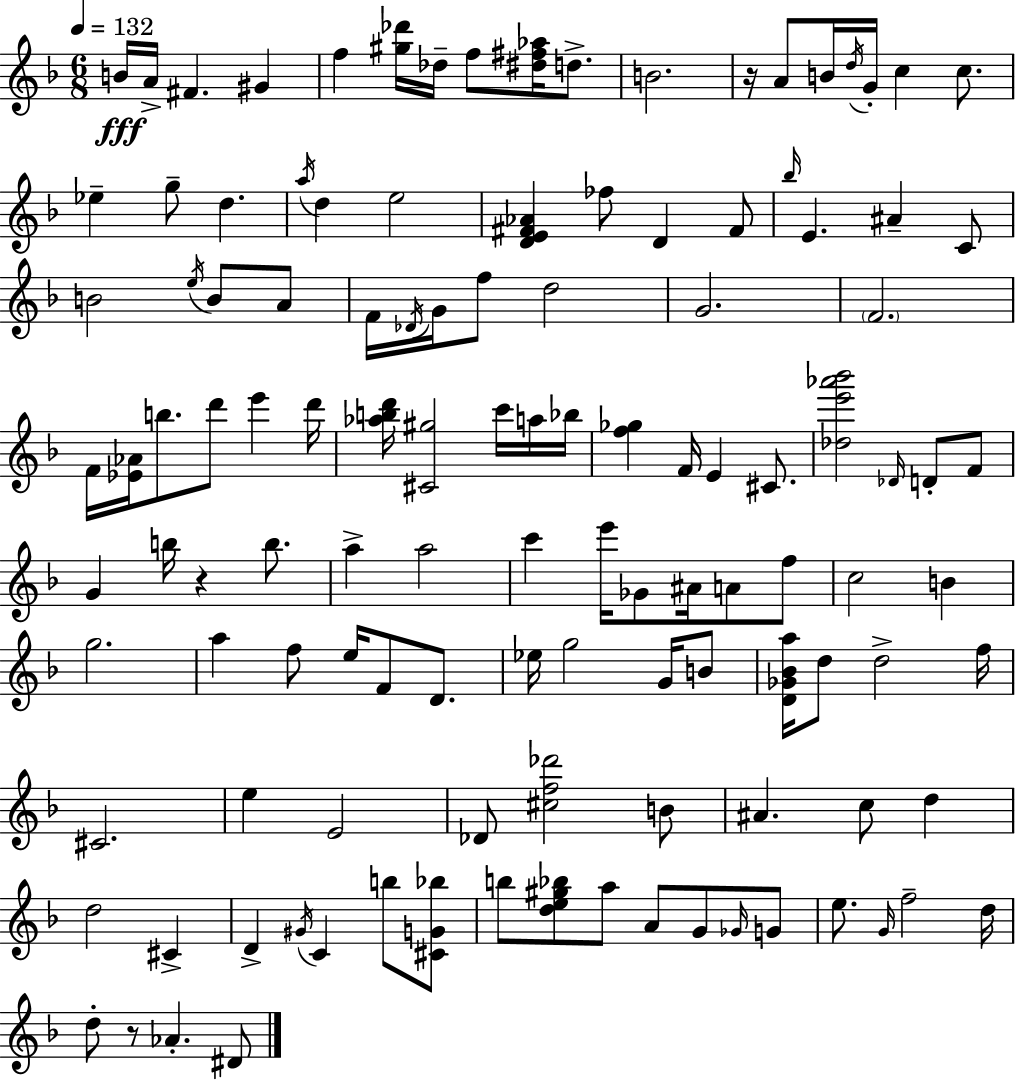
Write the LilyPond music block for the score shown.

{
  \clef treble
  \numericTimeSignature
  \time 6/8
  \key f \major
  \tempo 4 = 132
  b'16\fff a'16-> fis'4. gis'4 | f''4 <gis'' des'''>16 des''16-- f''8 <dis'' fis'' aes''>16 d''8.-> | b'2. | r16 a'8 b'16 \acciaccatura { d''16 } g'16-. c''4 c''8. | \break ees''4-- g''8-- d''4. | \acciaccatura { a''16 } d''4 e''2 | <d' e' fis' aes'>4 fes''8 d'4 fis'8 | \grace { bes''16 } e'4. ais'4-- c'8 | \break b'2 \acciaccatura { e''16 } b'8 a'8 | f'16 \acciaccatura { des'16 } g'16 f''8 d''2 | g'2. | \parenthesize f'2. | \break f'16 <ees' aes'>16 b''8. d'''8 e'''4 d'''16 | <aes'' b'' d'''>16 <cis' gis''>2 c'''16 a''16 bes''16 | <f'' ges''>4 f'16 e'4 cis'8. | <des'' e''' aes''' bes'''>2 \grace { des'16 } d'8-. f'8 | \break g'4 b''16 r4 b''8. | a''4-> a''2 | c'''4 e'''16 ges'8 ais'16 a'8 f''8 | c''2 b'4 | \break g''2. | a''4 f''8 e''16 f'8 d'8. | ees''16 g''2 g'16 b'8 | <d' ges' bes' a''>16 d''8 d''2-> f''16 | \break cis'2. | e''4 e'2 | des'8 <cis'' f'' des'''>2 b'8 | ais'4. c''8 d''4 | \break d''2 cis'4-> | d'4-> \acciaccatura { gis'16 } c'4 b''8 <cis' g' bes''>8 | b''8 <d'' e'' gis'' bes''>8 a''8 a'8 g'8 \grace { ges'16 } g'8 | e''8. \grace { g'16 } f''2-- d''16 | \break d''8-. r8 aes'4.-. dis'8 | \bar "|."
}